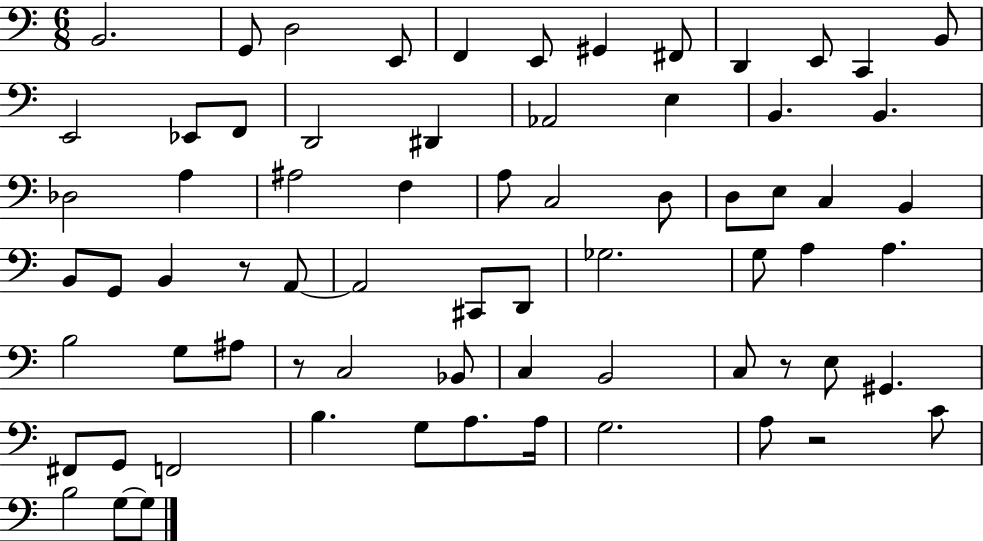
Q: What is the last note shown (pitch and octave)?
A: G3